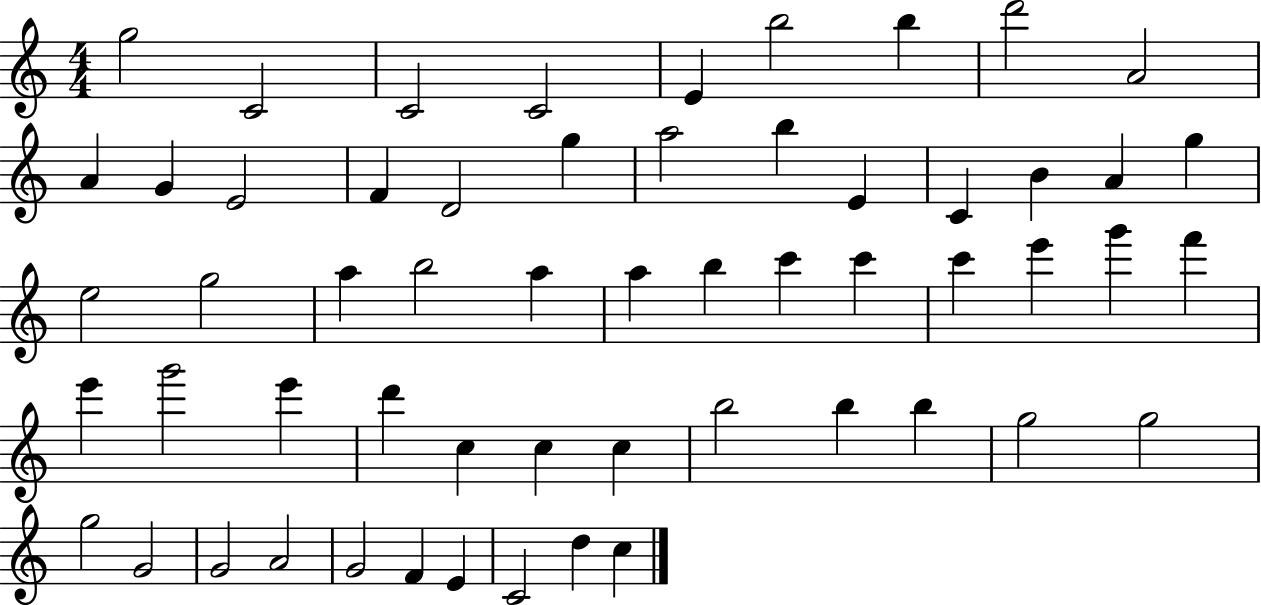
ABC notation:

X:1
T:
M:4/4
L:1/8
K:C
g4 C4 | C4 C4 | E2 b4 b2 | d'4 A4 |
A2 G2 E4 | F2 D4 g2 | a4 b2 E2 | C2 B2 A2 g2 |
e4 g4 | a2 b4 a2 | a2 b2 c'2 c'2 | c'2 e'2 g'2 f'2 |
e'2 g'4 e'2 | d'2 c2 c2 c2 | b4 b2 b2 | g4 g4 |
g4 G4 | G4 A4 | G4 F2 E2 | C4 d2 c2 |]